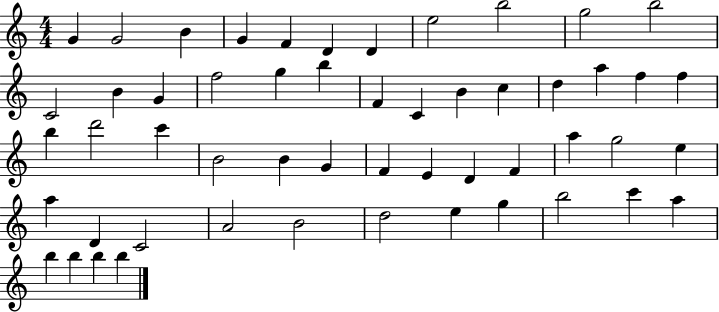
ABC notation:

X:1
T:
M:4/4
L:1/8
K:C
G2 G4 B2 | G2 F2 D2 D2 | e4 b4 | g4 b4 |
C4 B2 G2 | f4 g2 b2 | F2 C2 B2 c2 | d2 a2 f2 f2 |
b2 d'4 c'2 | B4 B2 G2 | F2 E2 D2 F2 | a2 g4 e2 |
a2 D2 C4 | A4 B4 | d4 e2 g2 | b4 c'2 a2 |
b2 b2 b2 b2 |]